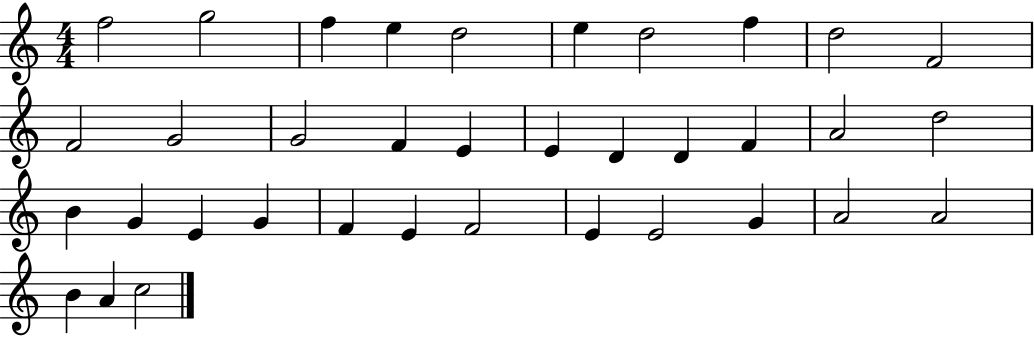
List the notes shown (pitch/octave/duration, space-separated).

F5/h G5/h F5/q E5/q D5/h E5/q D5/h F5/q D5/h F4/h F4/h G4/h G4/h F4/q E4/q E4/q D4/q D4/q F4/q A4/h D5/h B4/q G4/q E4/q G4/q F4/q E4/q F4/h E4/q E4/h G4/q A4/h A4/h B4/q A4/q C5/h